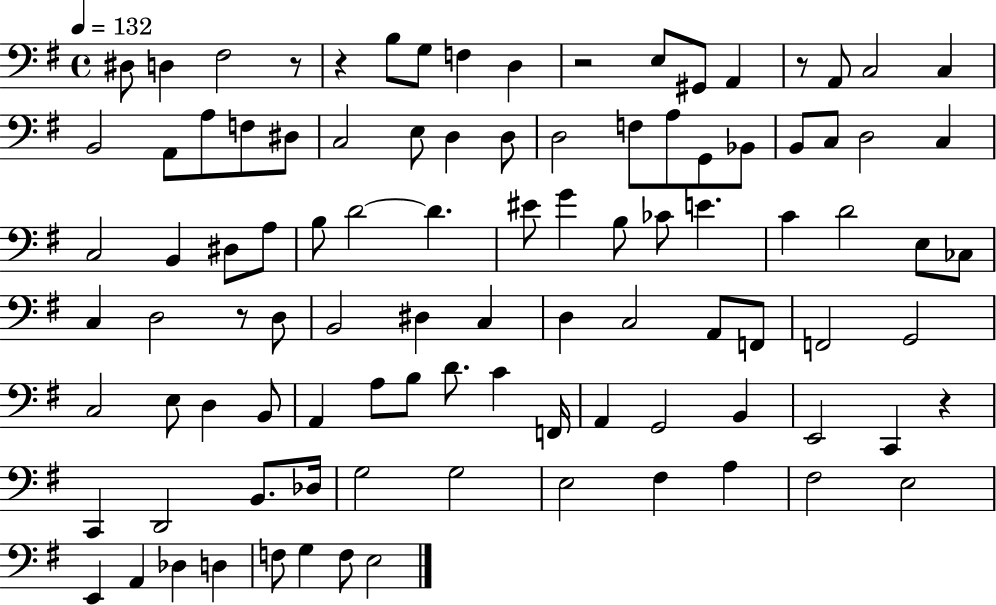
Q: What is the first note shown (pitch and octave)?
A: D#3